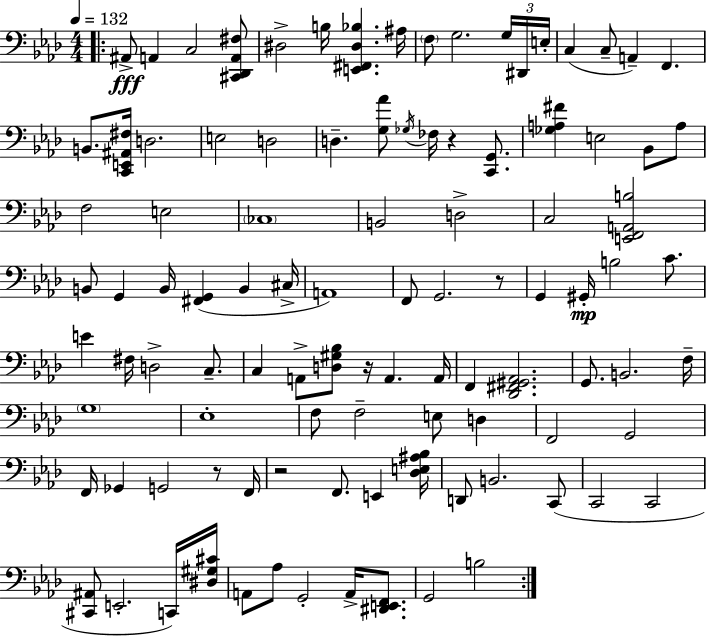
{
  \clef bass
  \numericTimeSignature
  \time 4/4
  \key f \minor
  \tempo 4 = 132
  \repeat volta 2 { \bar ".|:" ais,8->\fff a,4 c2 <cis, des, a, fis>8 | dis2-> b16 <e, fis, dis bes>4. ais16 | \parenthesize f8 g2. \tuplet 3/2 { g16 dis,16 e16-. } | c4( c8-- a,4--) f,4. | \break b,8. <c, e, ais, fis>16 d2. | e2 d2 | d4.-- <g aes'>8 \acciaccatura { ges16 } fes16 r4 <c, g,>8. | <ges a fis'>4 e2 bes,8 a8 | \break f2 e2 | \parenthesize ces1 | b,2 d2-> | c2 <e, f, a, b>2 | \break b,8 g,4 b,16 <fis, g,>4( b,4 cis16-> | a,1) | f,8 g,2. r8 | g,4 gis,16-.\mp b2 c'8. | \break e'4 fis16 d2-> c8.-- | c4 a,8-> <d gis bes>8 r16 a,4. a,16 | f,4 <des, fis, gis, aes,>2. | g,8. b,2. f16-- | \break \parenthesize g1 | ees1-. | f8 f2-- e8 d4 | f,2 g,2 | \break f,16 ges,4 g,2 r8 f,16 | r2 f,8. e,4 <des e ais bes>16 | d,8 b,2. c,8( | c,2 c,2 | \break <cis, ais,>8 e,2.-. c,16) <dis gis cis'>16 | a,8 aes8 g,2-. a,16-> <dis, e, f,>8. | g,2 b2 | }
}